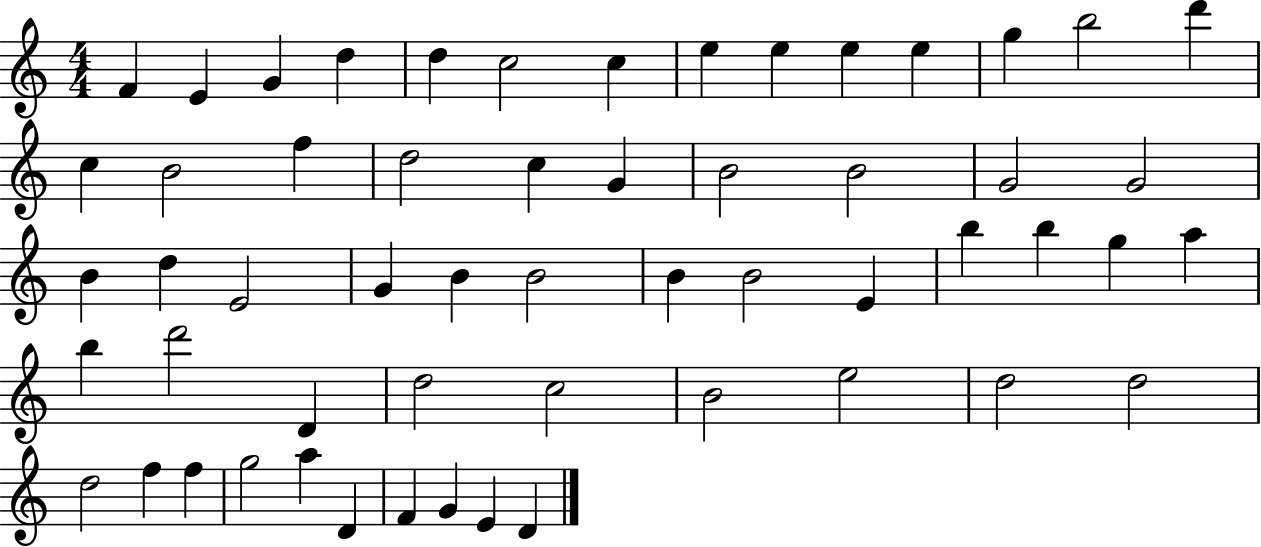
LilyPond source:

{
  \clef treble
  \numericTimeSignature
  \time 4/4
  \key c \major
  f'4 e'4 g'4 d''4 | d''4 c''2 c''4 | e''4 e''4 e''4 e''4 | g''4 b''2 d'''4 | \break c''4 b'2 f''4 | d''2 c''4 g'4 | b'2 b'2 | g'2 g'2 | \break b'4 d''4 e'2 | g'4 b'4 b'2 | b'4 b'2 e'4 | b''4 b''4 g''4 a''4 | \break b''4 d'''2 d'4 | d''2 c''2 | b'2 e''2 | d''2 d''2 | \break d''2 f''4 f''4 | g''2 a''4 d'4 | f'4 g'4 e'4 d'4 | \bar "|."
}